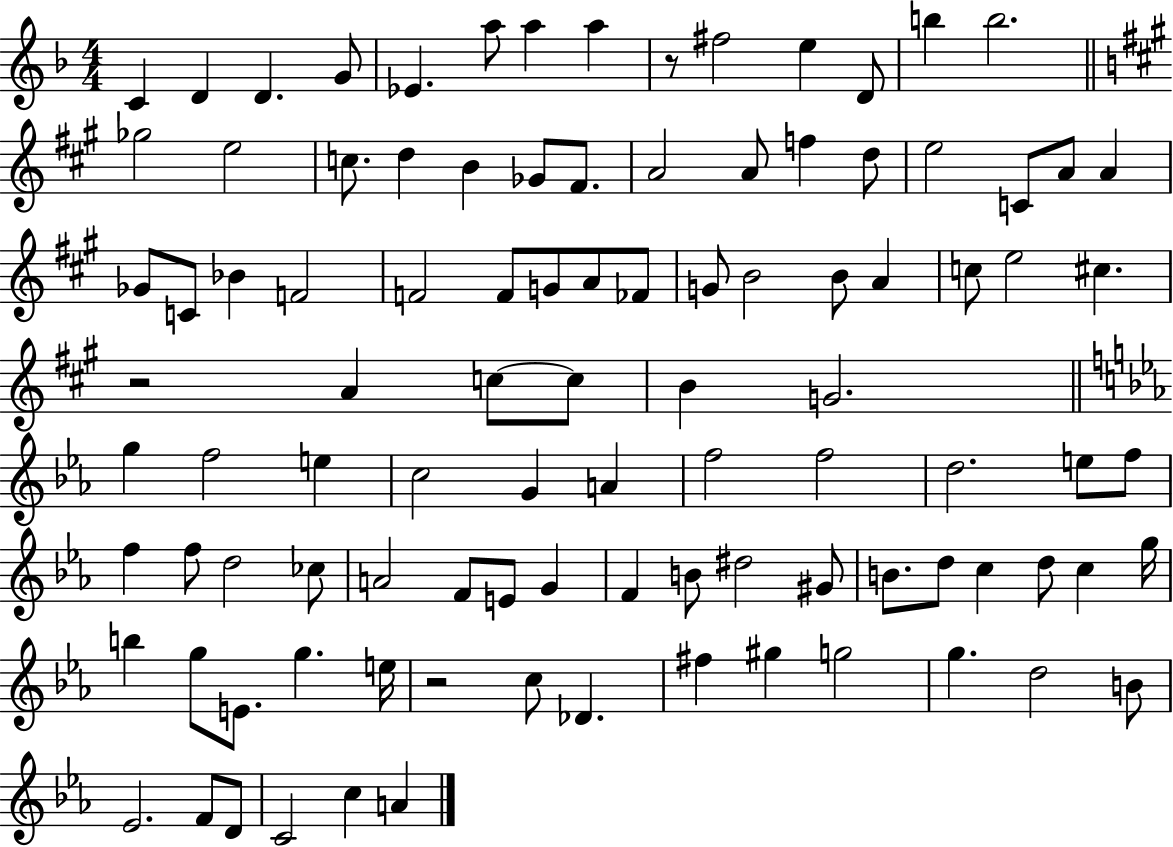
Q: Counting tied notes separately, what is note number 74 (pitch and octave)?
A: D5